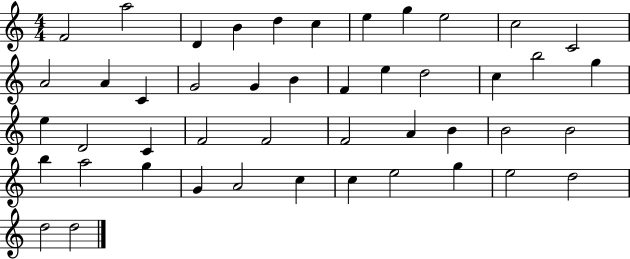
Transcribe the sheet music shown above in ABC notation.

X:1
T:
M:4/4
L:1/8
K:C
F4 a4 | D2 B2 d2 c2 | e2 g2 e4 | c4 C4 |
A4 A2 C2 | G4 G2 B2 | F2 e2 d4 | c2 b4 g2 |
e2 D4 C2 | F4 F4 | F4 A2 B2 | B4 B4 |
b2 a4 g2 | G2 A4 c2 | c2 e4 g2 | e4 d4 |
d4 d4 |]